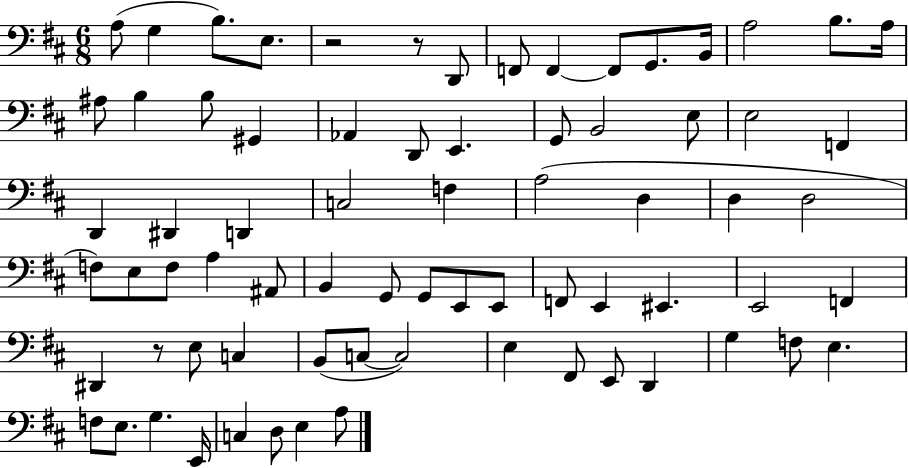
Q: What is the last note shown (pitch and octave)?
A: A3